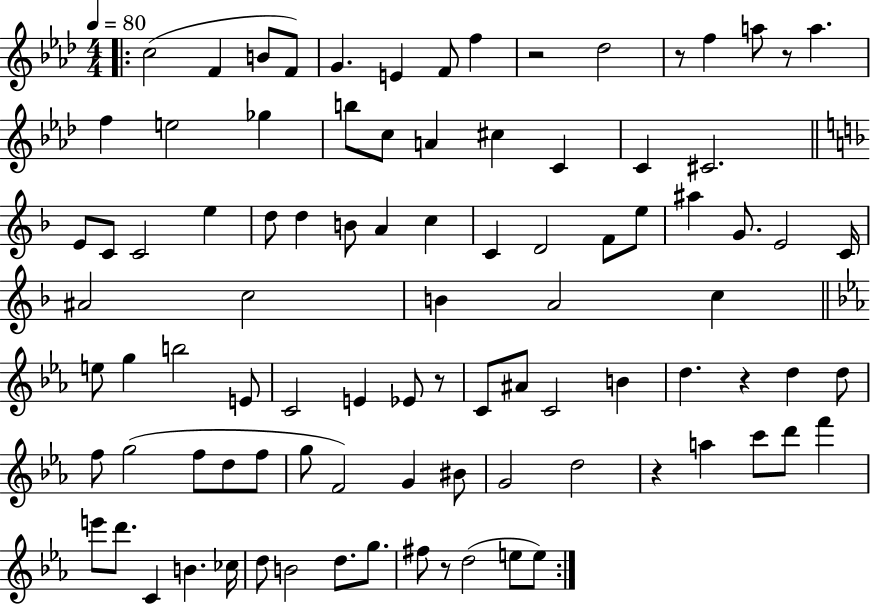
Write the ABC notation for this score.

X:1
T:
M:4/4
L:1/8
Q:1/4=80
K:Ab
|: (c4 F2 =B F) | G3 =E2 F f2 | z4 d4 | z f2 =a z =a3 |
f2 =e4 _g2 | =b c =A2 ^c2 =C2 | C2 ^C6 ||
K:F
E C C4 e2 | d d2 =B A2 c2 | C2 D4 F e | ^a2 G3/2 E4 C/2 |
^A4 c4 | =B2 A4 c2 ||
K:Eb
=e g2 =b4 =E | C4 =E2 _E z | C ^A C4 =B2 | d3 z2 d2 d |
f (g4 f d f | g F4) G2 ^B | G4 d4 | z2 =a2 c' d' f'2 |
=e' d'3/2 C2 =B3 _c/2 | d =B4 d3/2 g3/2 | ^f z (d4 =e =e) :|